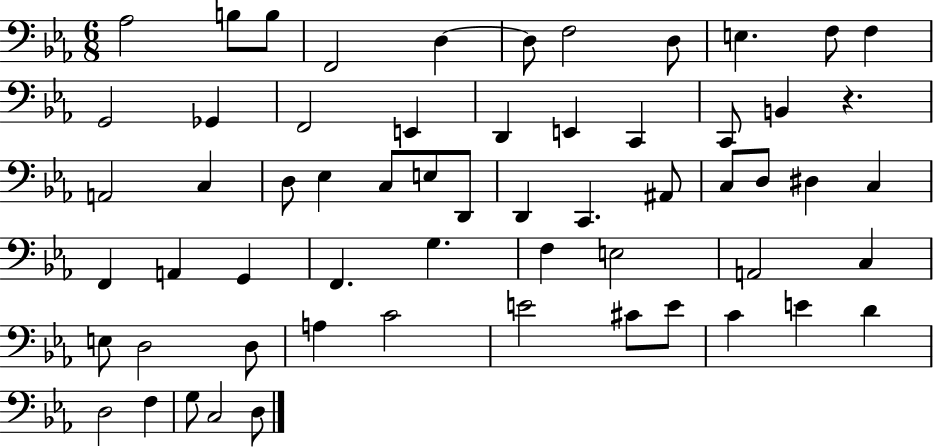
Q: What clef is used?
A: bass